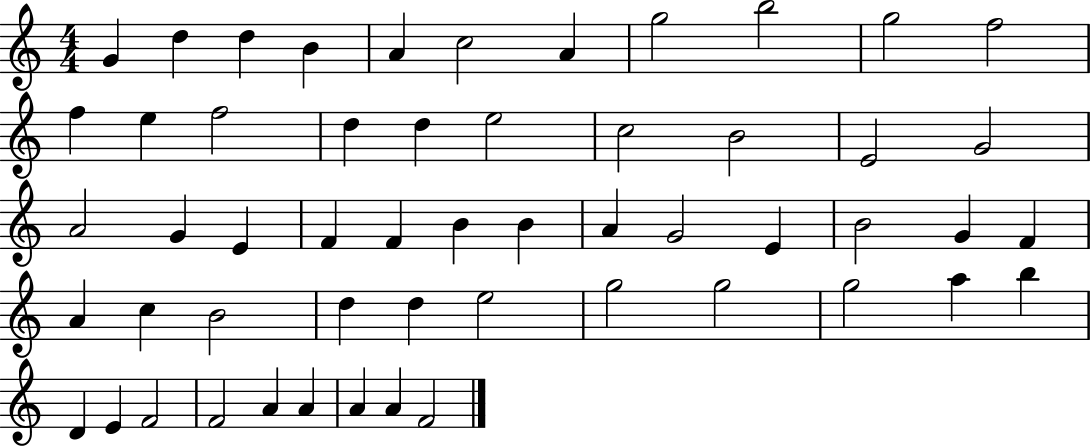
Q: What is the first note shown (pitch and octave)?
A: G4